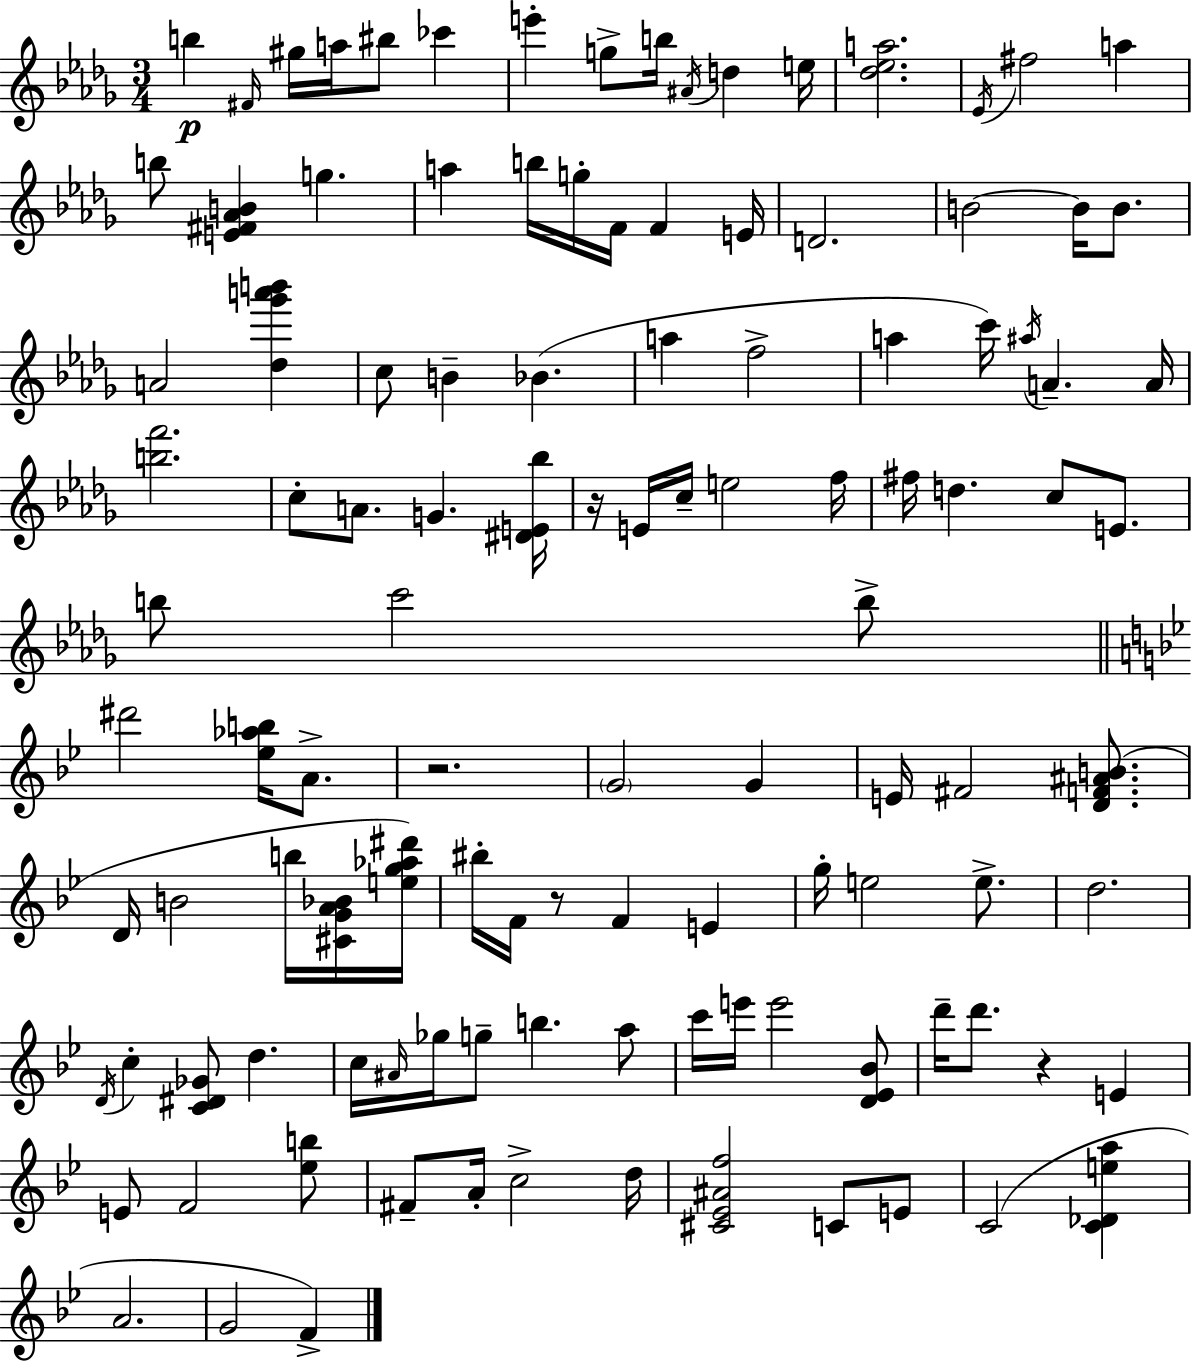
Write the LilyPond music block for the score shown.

{
  \clef treble
  \numericTimeSignature
  \time 3/4
  \key bes \minor
  b''4\p \grace { fis'16 } gis''16 a''16 bis''8 ces'''4 | e'''4-. g''8-> b''16 \acciaccatura { ais'16 } d''4 e''16 | <des'' ees'' a''>2. | \acciaccatura { ees'16 } fis''2 a''4 | \break b''8 <e' fis' aes' b'>4 g''4. | a''4 b''16 g''16-. f'16 f'4 e'16 | d'2. | b'2~ b'16 b'8. | \break a'2 <des'' ges''' a''' b'''>4 | c''8 b'4-- bes'4.( | a''4 f''2-> | a''4 c'''16) \acciaccatura { ais''16 } a'4.-- a'16 | \break <b'' f'''>2. | c''8-. a'8. g'4. <dis' e' bes''>16 | r16 e'16 c''16-- e''2 f''16 | fis''16 d''4. c''8 e'8. | \break b''8 c'''2 b''8-> | \bar "||" \break \key bes \major dis'''2 <ees'' aes'' b''>16 a'8.-> | r2. | \parenthesize g'2 g'4 | e'16 fis'2 <d' f' ais' b'>8.( | \break d'16 b'2 b''16 <cis' g' a' bes'>16 <e'' g'' aes'' dis'''>16) | bis''16-. f'16 r8 f'4 e'4 | g''16-. e''2 e''8.-> | d''2. | \break \acciaccatura { d'16 } c''4-. <c' dis' ges'>8 d''4. | c''16 \grace { ais'16 } ges''16 g''8-- b''4. a''8 | c'''16 e'''16 e'''2 <d' ees' bes'>8 | d'''16-- d'''8. r4 e'4 | \break e'8 f'2 <ees'' b''>8 | fis'8-- a'16-. c''2-> d''16 | <cis' ees' ais' f''>2 c'8 e'8 | c'2( <c' des' e'' a''>4 | \break a'2. | g'2 f'4->) | \bar "|."
}